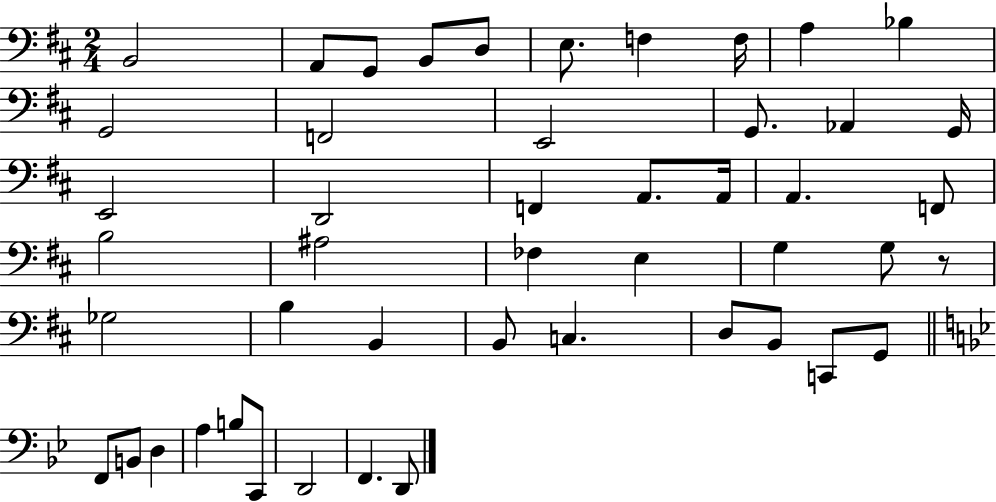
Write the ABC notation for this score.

X:1
T:
M:2/4
L:1/8
K:D clef=bass
B,,4 | A,, G,, B,, D, | E,3/2 =F,2 =F,/2 | A,2 _B,2 |
G,,4 | =F,,4 | E,,4 | G,,3/2 _A,,2 G,,/2 |
E,,4 | D,,4 | =F,,2 A,,3/2 A,,/2 | A,,3 =F,, |
B,4 | ^A,4 | _F,2 E,2 | G,2 G, z |
_G,4 | B,2 B,,2 | B,, =C,3 | D, B,, =C,, G,, ||
K:Bb clef=bass
F,, =B,, D,2 | A,2 =B, C,, | D,,4 | F,,3 D,, |]